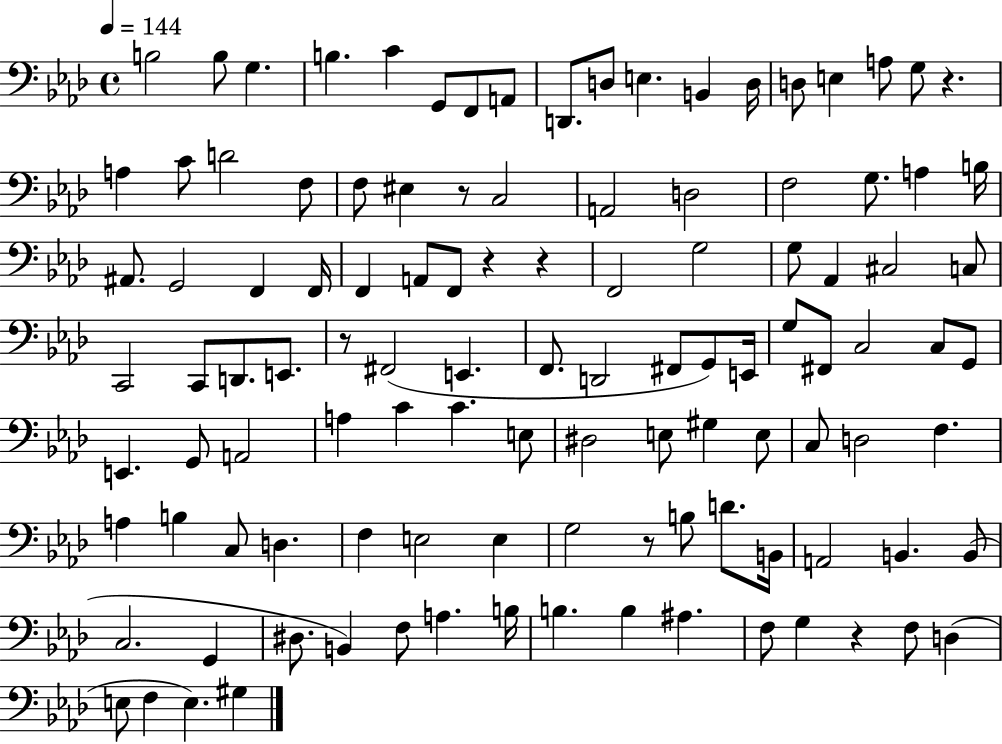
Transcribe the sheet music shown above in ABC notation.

X:1
T:
M:C
L:1/8
Q:1/4=144
K:Ab clef=bass
=B,4 =B, G,3 | =B,3 C2 G,, F,, =A,, | =D,,3/2 =D, =E,3 =B,,2 =D,/2 | =D, =E,2 =A, G, z3 |
=A,2 C =D4 F, | F, ^E,2 z C,4 | =A,,4 =D,4 | F,4 G,3/2 =A,2 =B,/2 |
^A,,3/2 G,,4 F,,2 F,,/2 | F,,2 =A,, F,, z2 z2 | F,,4 G,4 | G, A,,2 ^C,4 =C, |
C,,4 C,, =D,,3/2 =E,,3/2 | z (^F,,4 =E,,3 | F,,3/2 =D,,4 ^F,, G,,) =E,,/2 | G, ^F,, C,4 C, G,, |
=E,,3 G,, =A,,4 | =A,2 C2 C3 =E, | ^D,4 =E, ^G,2 =E, | C, =D,4 F,3 |
=A,2 =B,2 C, =D,3 | F,2 =E,4 =E,2 | G,4 z =B, =D3/2 =B,,/2 | =A,,4 =B,,3 (=B,, |
C,6 G,,2 | ^D,3/2 =B,,2) F, =A,3 =B,/2 | =B,3 =B,2 ^A,3 | F, G,2 z2 F, (=D,2 |
=E, F,2 =E,3) ^G,2 |]